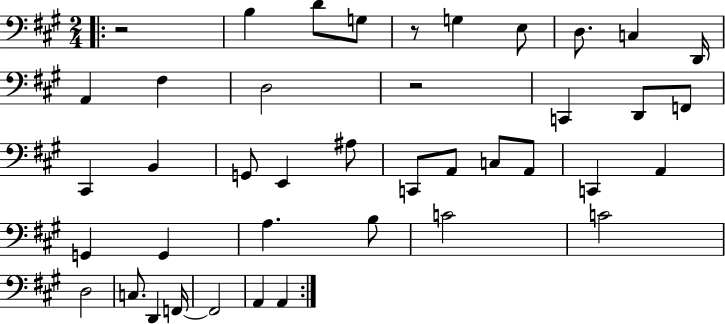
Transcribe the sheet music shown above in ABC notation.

X:1
T:
M:2/4
L:1/8
K:A clef=bass
|: z4 | B,2 D =G, | z =G,2 E, | D,3/2 =C,2 D,,/2 |
A,,2 F,2 | D,4 | z4 | =C,,2 D,, =F,, |
C,,2 B,,2 | =G,, E,,2 ^A, | =C,, A,, =C, A,, | =C,,2 A,,2 |
=G,,2 =G,,2 | A,3 B, | =C4 | =C4 |
D,4 | =C,3/2 D,,2 =F,,/2- | =F,,4 | A,,2 A,,2 :|